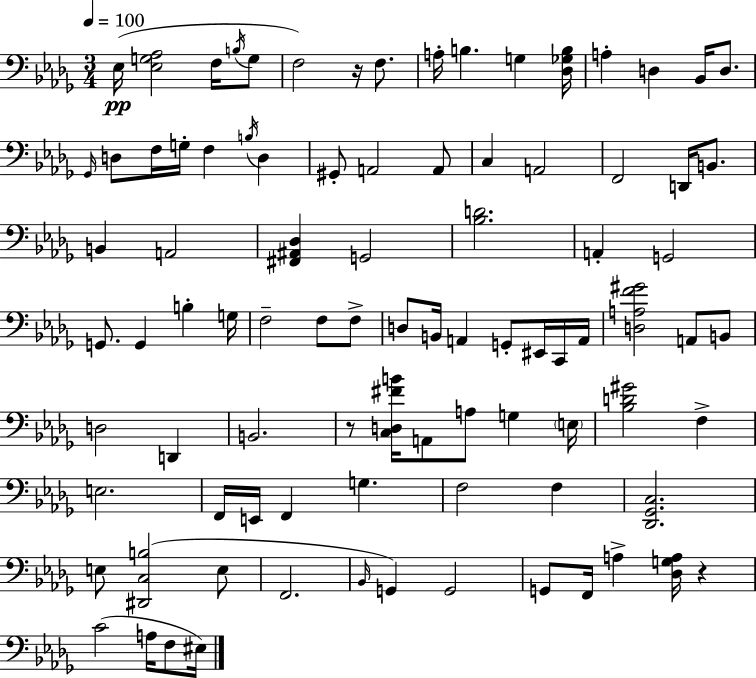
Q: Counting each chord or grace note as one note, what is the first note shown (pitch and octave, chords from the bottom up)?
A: Eb3